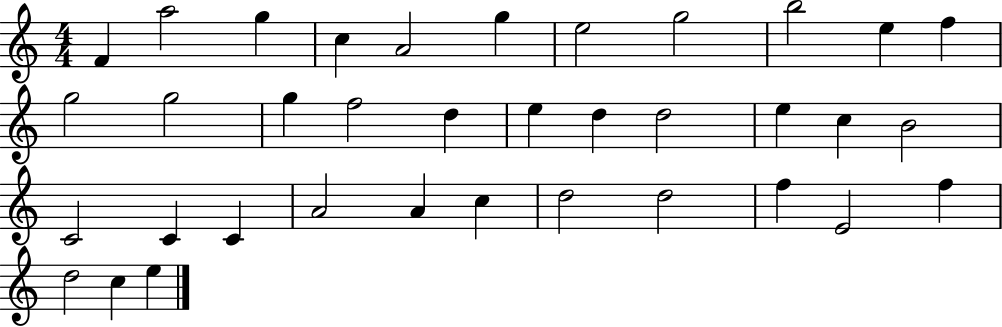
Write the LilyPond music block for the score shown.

{
  \clef treble
  \numericTimeSignature
  \time 4/4
  \key c \major
  f'4 a''2 g''4 | c''4 a'2 g''4 | e''2 g''2 | b''2 e''4 f''4 | \break g''2 g''2 | g''4 f''2 d''4 | e''4 d''4 d''2 | e''4 c''4 b'2 | \break c'2 c'4 c'4 | a'2 a'4 c''4 | d''2 d''2 | f''4 e'2 f''4 | \break d''2 c''4 e''4 | \bar "|."
}